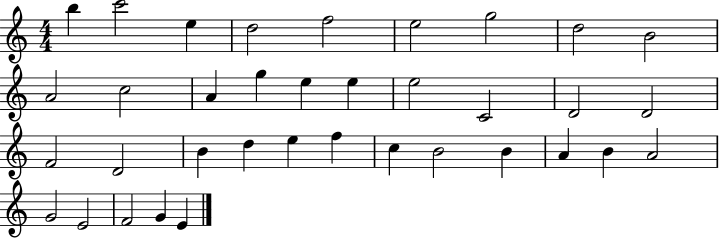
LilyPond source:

{
  \clef treble
  \numericTimeSignature
  \time 4/4
  \key c \major
  b''4 c'''2 e''4 | d''2 f''2 | e''2 g''2 | d''2 b'2 | \break a'2 c''2 | a'4 g''4 e''4 e''4 | e''2 c'2 | d'2 d'2 | \break f'2 d'2 | b'4 d''4 e''4 f''4 | c''4 b'2 b'4 | a'4 b'4 a'2 | \break g'2 e'2 | f'2 g'4 e'4 | \bar "|."
}